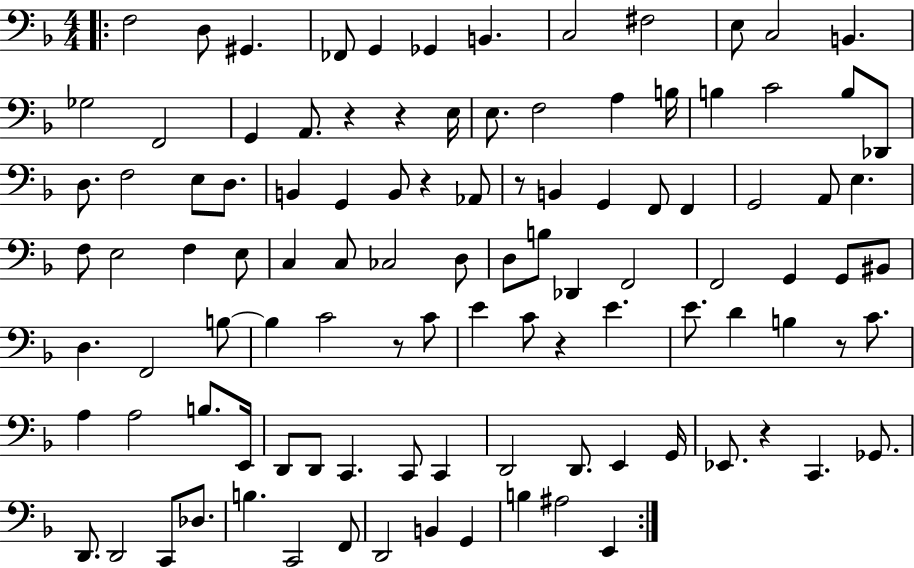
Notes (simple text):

F3/h D3/e G#2/q. Fb2/e G2/q Gb2/q B2/q. C3/h F#3/h E3/e C3/h B2/q. Gb3/h F2/h G2/q A2/e. R/q R/q E3/s E3/e. F3/h A3/q B3/s B3/q C4/h B3/e Db2/e D3/e. F3/h E3/e D3/e. B2/q G2/q B2/e R/q Ab2/e R/e B2/q G2/q F2/e F2/q G2/h A2/e E3/q. F3/e E3/h F3/q E3/e C3/q C3/e Cb3/h D3/e D3/e B3/e Db2/q F2/h F2/h G2/q G2/e B#2/e D3/q. F2/h B3/e B3/q C4/h R/e C4/e E4/q C4/e R/q E4/q. E4/e. D4/q B3/q R/e C4/e. A3/q A3/h B3/e. E2/s D2/e D2/e C2/q. C2/e C2/q D2/h D2/e. E2/q G2/s Eb2/e. R/q C2/q. Gb2/e. D2/e. D2/h C2/e Db3/e. B3/q. C2/h F2/e D2/h B2/q G2/q B3/q A#3/h E2/q